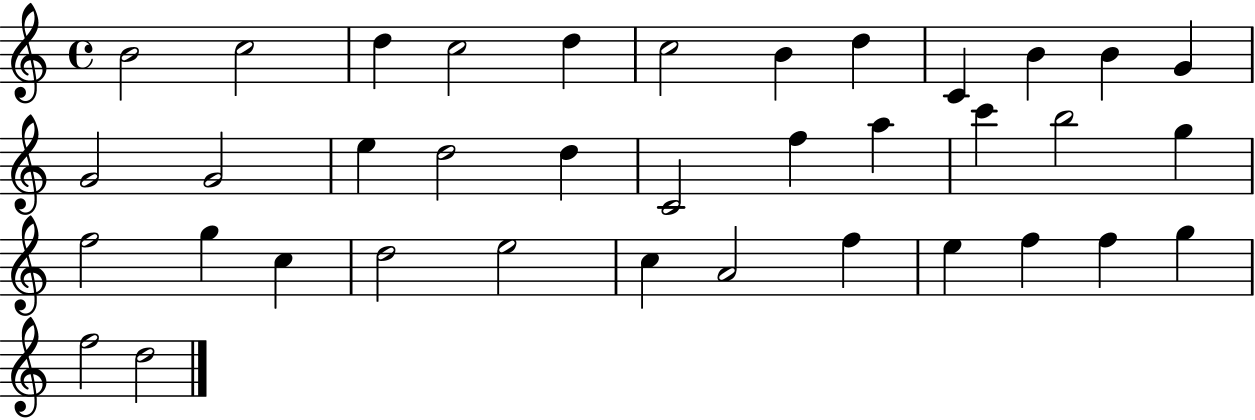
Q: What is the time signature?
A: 4/4